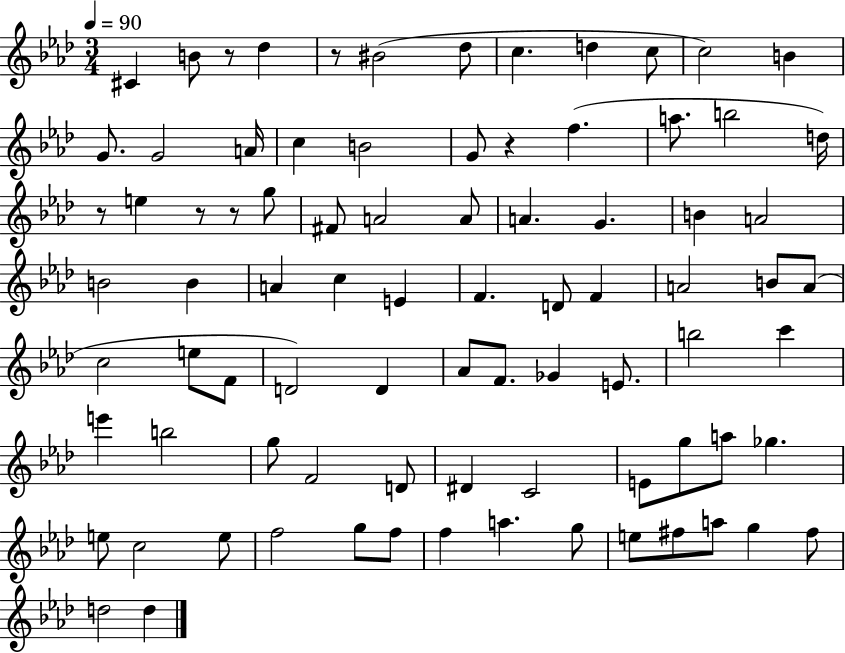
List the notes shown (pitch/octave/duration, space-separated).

C#4/q B4/e R/e Db5/q R/e B#4/h Db5/e C5/q. D5/q C5/e C5/h B4/q G4/e. G4/h A4/s C5/q B4/h G4/e R/q F5/q. A5/e. B5/h D5/s R/e E5/q R/e R/e G5/e F#4/e A4/h A4/e A4/q. G4/q. B4/q A4/h B4/h B4/q A4/q C5/q E4/q F4/q. D4/e F4/q A4/h B4/e A4/e C5/h E5/e F4/e D4/h D4/q Ab4/e F4/e. Gb4/q E4/e. B5/h C6/q E6/q B5/h G5/e F4/h D4/e D#4/q C4/h E4/e G5/e A5/e Gb5/q. E5/e C5/h E5/e F5/h G5/e F5/e F5/q A5/q. G5/e E5/e F#5/e A5/e G5/q F#5/e D5/h D5/q